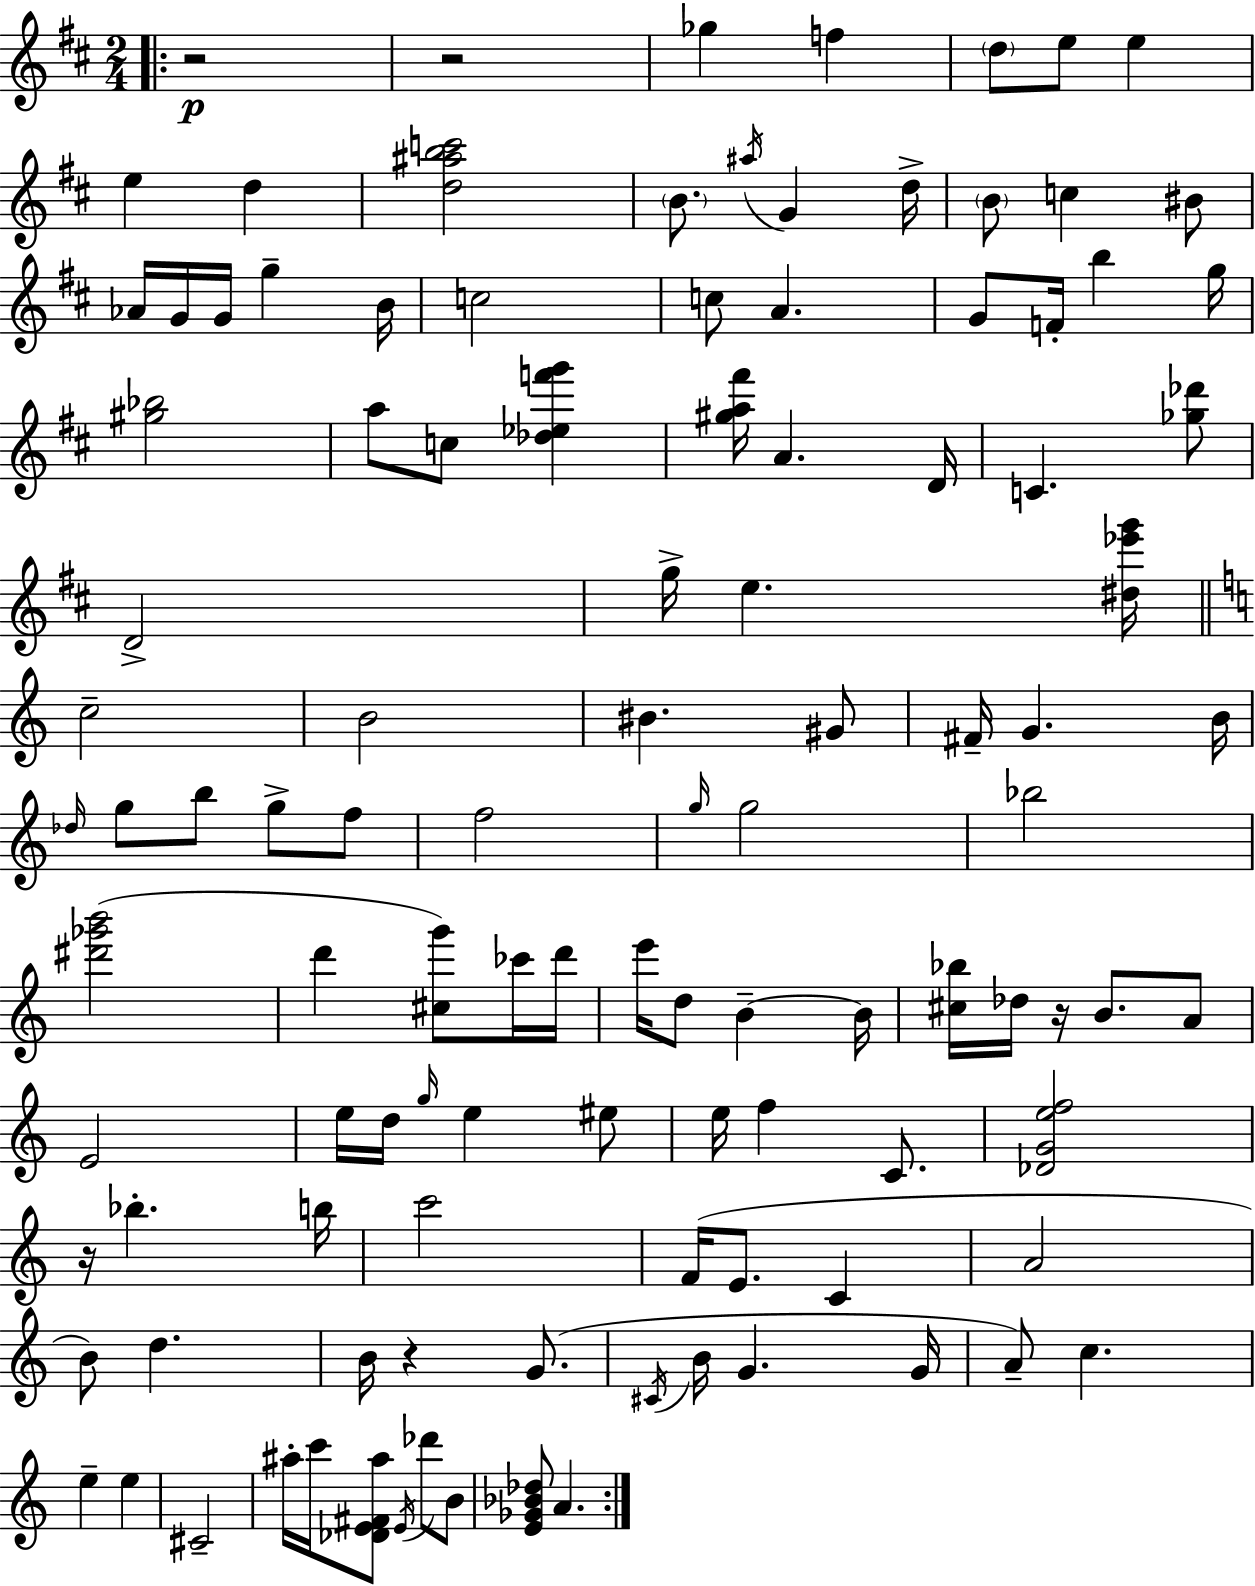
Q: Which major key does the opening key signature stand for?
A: D major